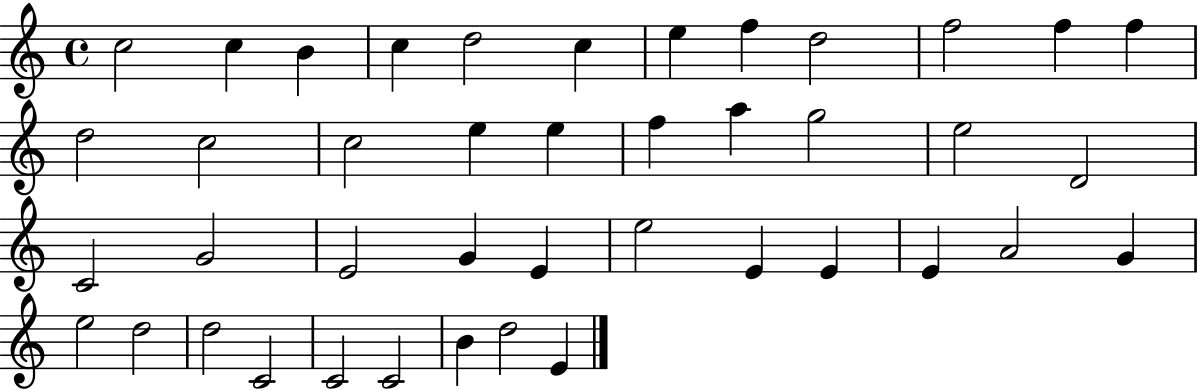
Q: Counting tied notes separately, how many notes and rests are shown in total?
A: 42